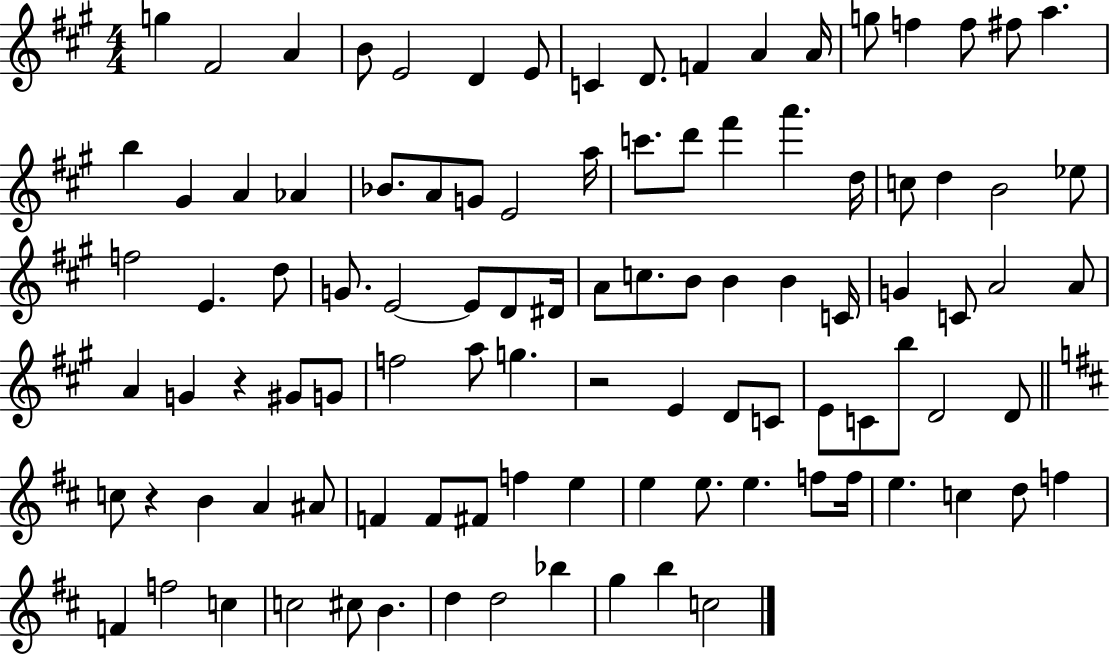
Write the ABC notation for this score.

X:1
T:
M:4/4
L:1/8
K:A
=g2 F4 A2 | B E4 D2 E | =C2 D3/2 =F2 A2 A/2 | =g =f2 =f ^f a3 |
b2 G2 A2 _A2 | _B3/2 A =G E4 a/2 | =c'3/2 d' f'2 a'3 d/2 | =c d2 B4 _e |
=f4 E3 d | =G3/2 E4- E D ^D/2 | A =c3/2 B B2 B2 =C/2 | =G2 =C A4 A |
A2 =G2 z2 ^G =G | =f4 a =g3 | z4 E2 D =C | E =C b D4 D ||
K:D
=c z2 B2 A2 ^A | =F2 =F ^F =f2 e2 | e2 e3/2 e3 =f =f/2 | e3 =c2 d =f2 |
=F2 =f4 =c2 | =c4 ^c B3 | d2 d4 _b2 | g2 b2 =c4 |]